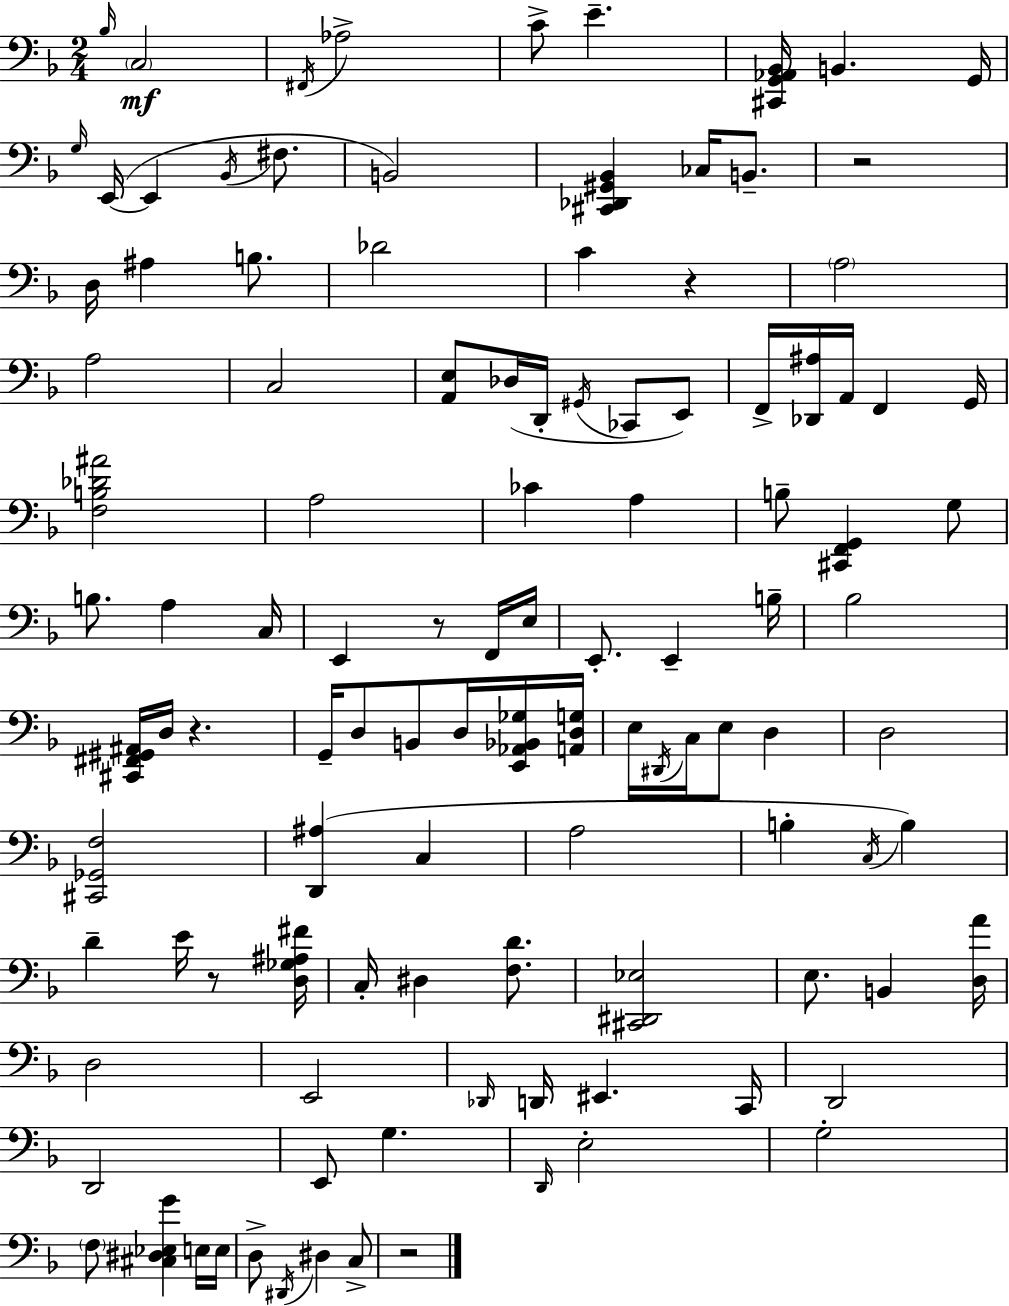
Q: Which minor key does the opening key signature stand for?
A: D minor